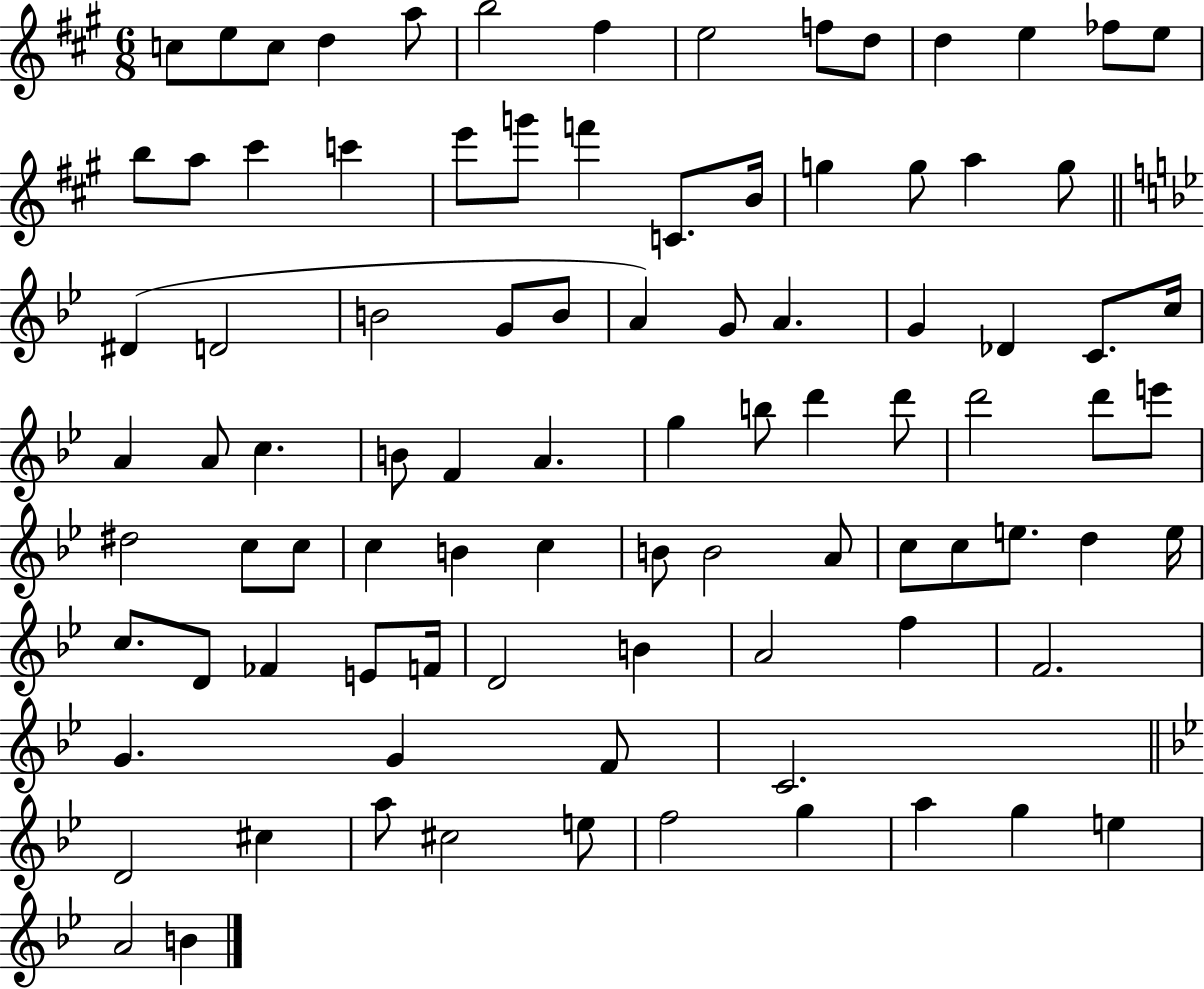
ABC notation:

X:1
T:
M:6/8
L:1/8
K:A
=c e =c d2 a | b4 f2 | e4 =f d | d2 e2 _f e |
b a c'2 =c'2 | e' =g' =f'2 =C3/2 B/2 | =g2 =g a2 =g ||
K:Bb
(^D2 =D4 | =B4 G =B | A2) G A3 | G2 _D2 C3/2 c/2 |
A2 A c3 | =B F2 A3 | g2 =b d'2 d' | d'4 d' =e' |
^d4 c c | c2 =B2 c2 | =B =B4 A | c c =e3/2 d2 =e/2 |
c3/2 D _F2 =E =F/2 | D4 =B2 | A4 f2 | F6 |
G3 G2 F | C6 ||
K:Bb
D4 ^c2 | a ^c4 =e | f4 g2 | a2 g2 =e2 |
A4 =B2 |]